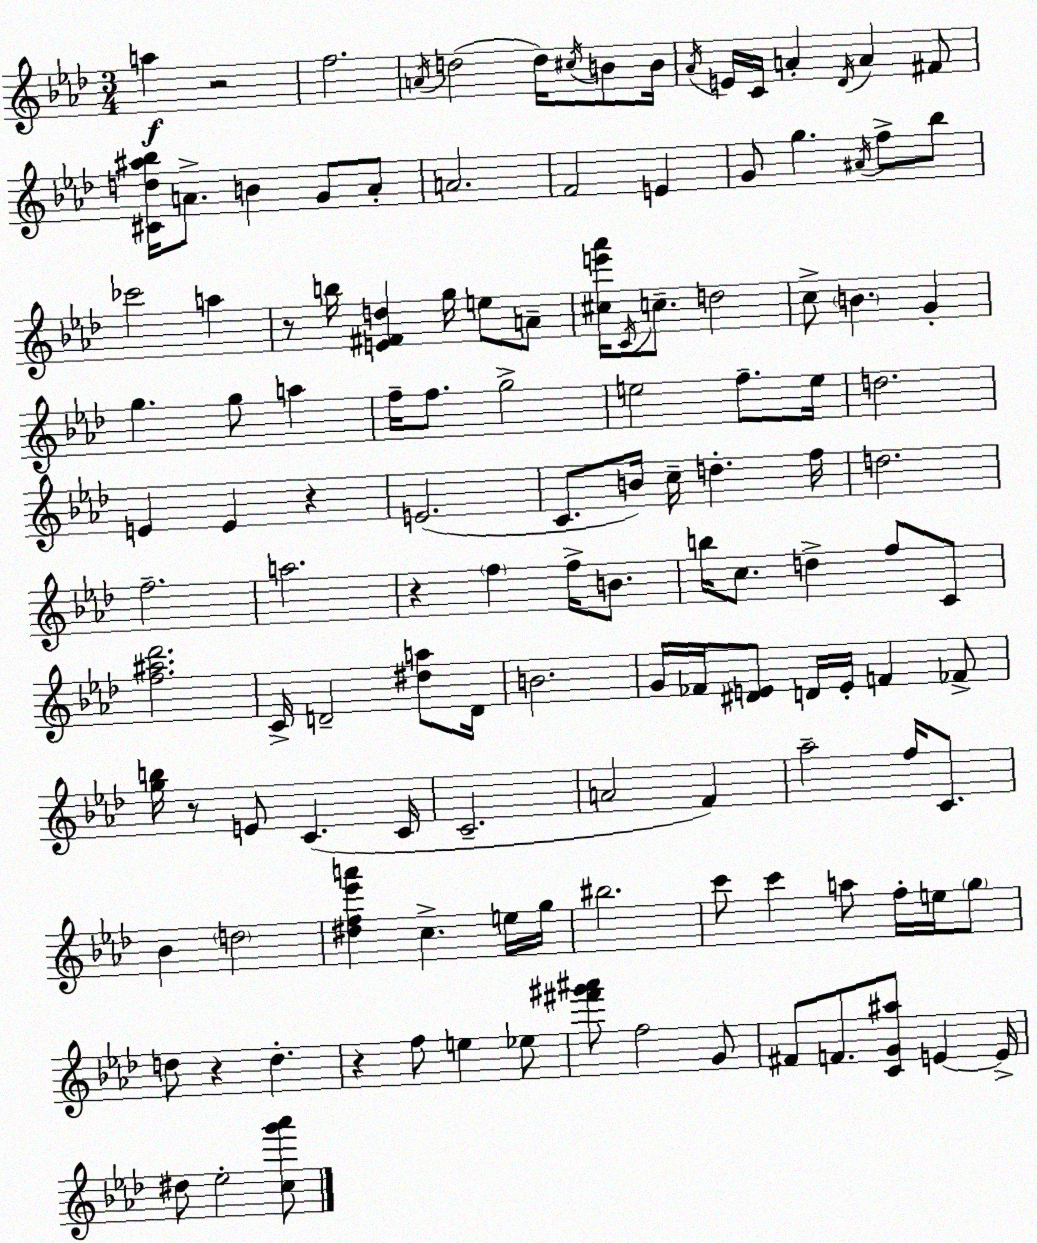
X:1
T:
M:3/4
L:1/8
K:Ab
!f!=a2 z4 | f6 | {/=A/2} (=d4 =d/2) {/^c/2} =B =B/2 | {/A/2} =E/2 C/2 .=A2 {/D/2} =A2 ^F |
[^C=d^ab]/2 !accent!=A3/2 =B2 G .=A | =A6 | F4 =E2 | G g3 {/^A/2} !accent!f b |
_c'4 =a2 | z =b/2 [=E^F=d]2 g/2 =e !tenuto!=A | [^c=e'a']/2 {/=C/2} !tenuto!=c3/2 =d4 | !accent!c =B3 .G2 |
g3 g =a2 | !tenuto!f/2 f3/2 !accent!g4 | =e4 !tenuto!f3/2 =e/2 | =d6 |
=E2 =E2 z2 | (=E6 | C3/2 =B/2) !tenuto!c/2 .=d3 f/2 | =d6 |
!tenuto!f6 | =a6 | z2 f2 !accent!f/2 =B3/2 | =b/2 c3/2 !accent!=d2 f C |
[f^ad']6 | !accent!C/2 !tenuto!=D4 [^d=a] =D/2 | =B6 | G/2 _F/2 [^D=E] =D/2 .=E/2 =F2 !accent!_F |
[g=b]/2 z =E (C3 C/2 | !tenuto!C6 | =A4 F2) | !tenuto!a4 f/2 C3/2 |
B2 =d4 | [^dfe'=a']2 !accent!c3 =e/2 g/2 | ^b6 | c' c'2 =a .f/2 =e/2 g |
=d z2 .=d3 | z2 f =e2 _e | [^f'^g'^a'] =f4 =G | ^F =F3/2 [CG^a] =E2- !accent!=E/2 |
^d .e4 [cg'a'] |]